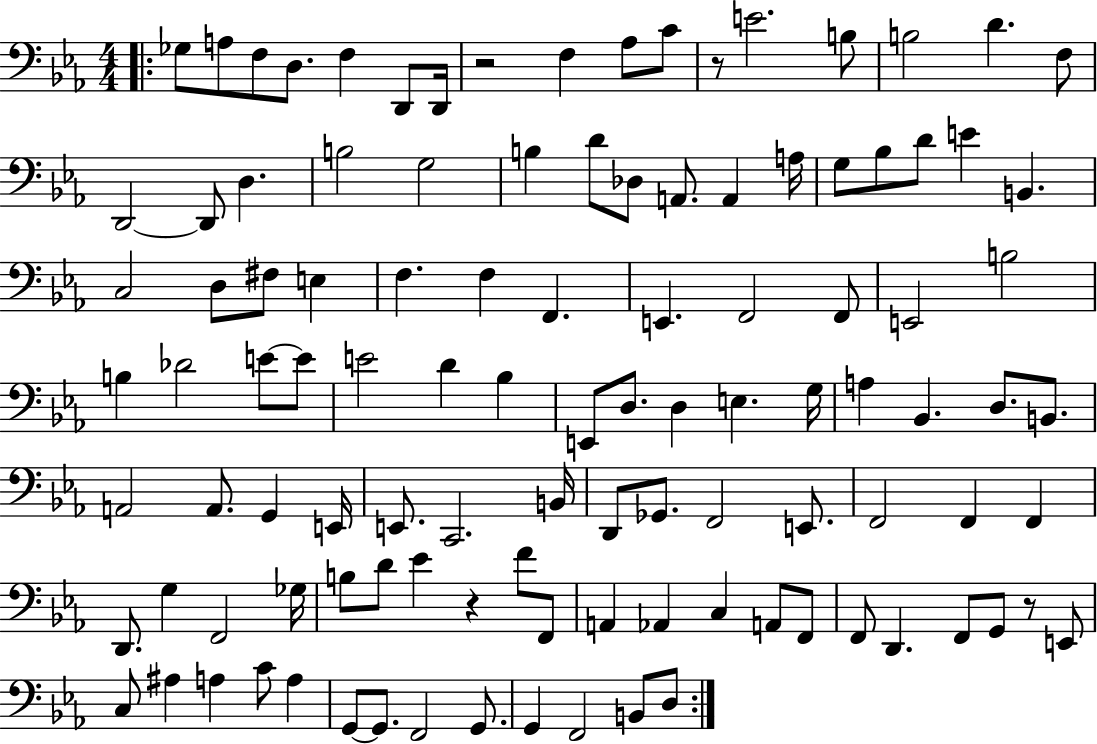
Gb3/e A3/e F3/e D3/e. F3/q D2/e D2/s R/h F3/q Ab3/e C4/e R/e E4/h. B3/e B3/h D4/q. F3/e D2/h D2/e D3/q. B3/h G3/h B3/q D4/e Db3/e A2/e. A2/q A3/s G3/e Bb3/e D4/e E4/q B2/q. C3/h D3/e F#3/e E3/q F3/q. F3/q F2/q. E2/q. F2/h F2/e E2/h B3/h B3/q Db4/h E4/e E4/e E4/h D4/q Bb3/q E2/e D3/e. D3/q E3/q. G3/s A3/q Bb2/q. D3/e. B2/e. A2/h A2/e. G2/q E2/s E2/e. C2/h. B2/s D2/e Gb2/e. F2/h E2/e. F2/h F2/q F2/q D2/e. G3/q F2/h Gb3/s B3/e D4/e Eb4/q R/q F4/e F2/e A2/q Ab2/q C3/q A2/e F2/e F2/e D2/q. F2/e G2/e R/e E2/e C3/e A#3/q A3/q C4/e A3/q G2/e G2/e. F2/h G2/e. G2/q F2/h B2/e D3/e